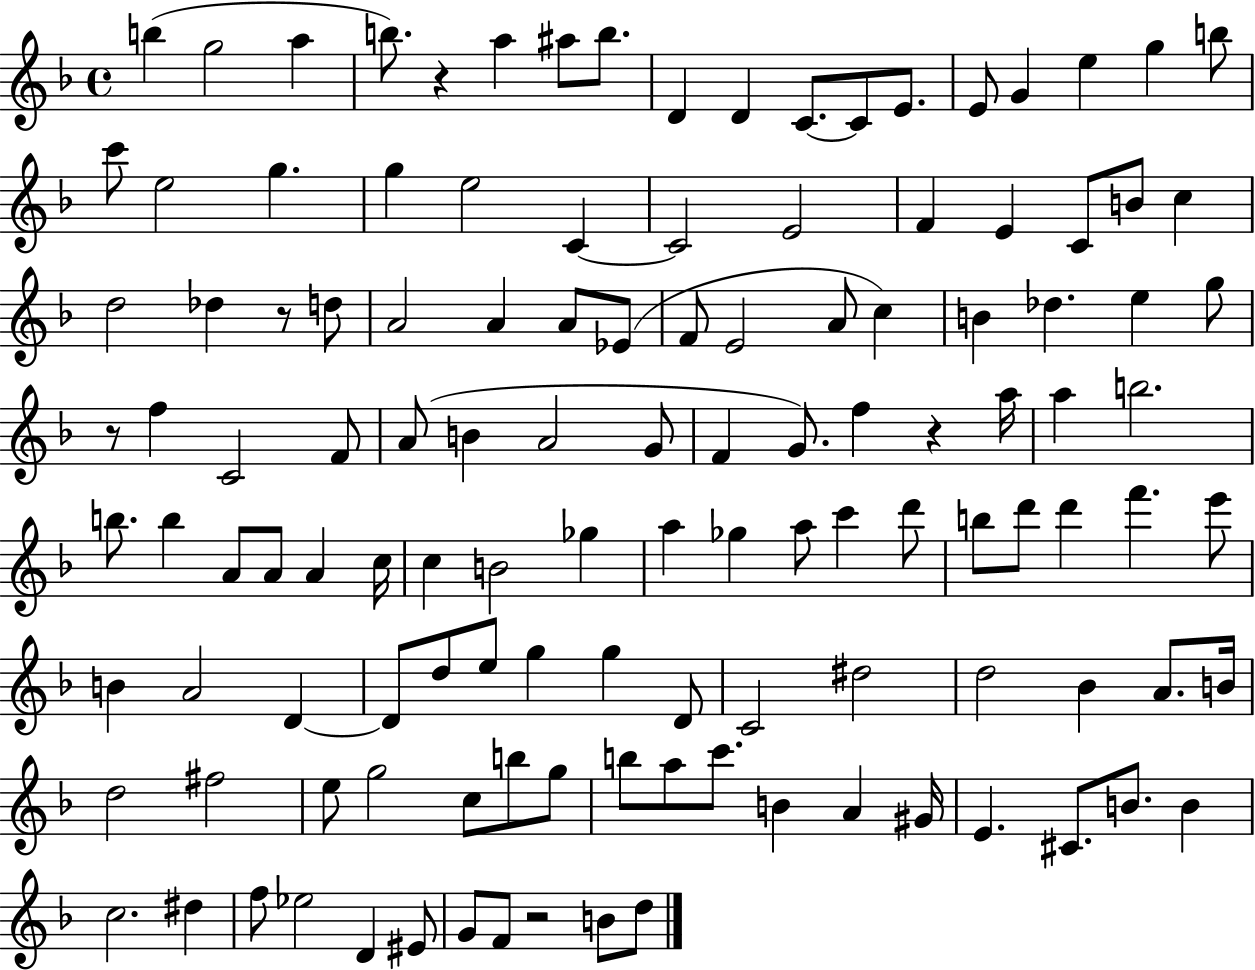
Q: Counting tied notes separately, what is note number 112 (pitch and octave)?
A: F5